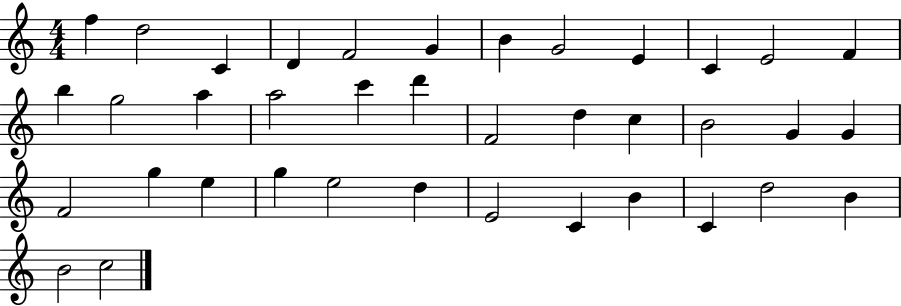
F5/q D5/h C4/q D4/q F4/h G4/q B4/q G4/h E4/q C4/q E4/h F4/q B5/q G5/h A5/q A5/h C6/q D6/q F4/h D5/q C5/q B4/h G4/q G4/q F4/h G5/q E5/q G5/q E5/h D5/q E4/h C4/q B4/q C4/q D5/h B4/q B4/h C5/h